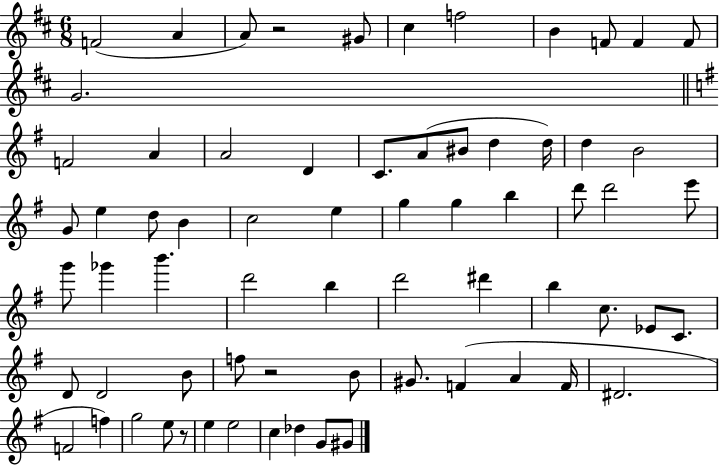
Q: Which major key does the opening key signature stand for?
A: D major